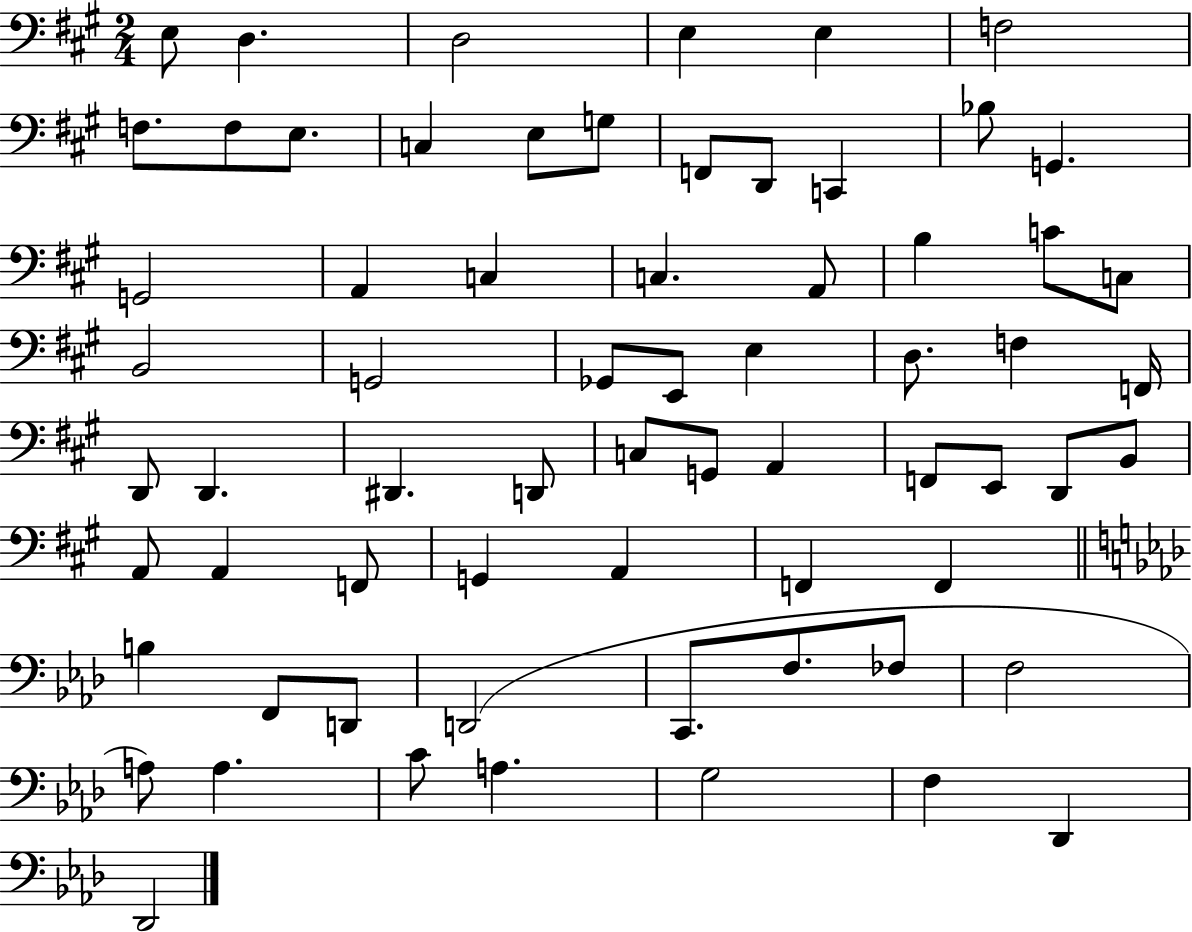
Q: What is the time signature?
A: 2/4